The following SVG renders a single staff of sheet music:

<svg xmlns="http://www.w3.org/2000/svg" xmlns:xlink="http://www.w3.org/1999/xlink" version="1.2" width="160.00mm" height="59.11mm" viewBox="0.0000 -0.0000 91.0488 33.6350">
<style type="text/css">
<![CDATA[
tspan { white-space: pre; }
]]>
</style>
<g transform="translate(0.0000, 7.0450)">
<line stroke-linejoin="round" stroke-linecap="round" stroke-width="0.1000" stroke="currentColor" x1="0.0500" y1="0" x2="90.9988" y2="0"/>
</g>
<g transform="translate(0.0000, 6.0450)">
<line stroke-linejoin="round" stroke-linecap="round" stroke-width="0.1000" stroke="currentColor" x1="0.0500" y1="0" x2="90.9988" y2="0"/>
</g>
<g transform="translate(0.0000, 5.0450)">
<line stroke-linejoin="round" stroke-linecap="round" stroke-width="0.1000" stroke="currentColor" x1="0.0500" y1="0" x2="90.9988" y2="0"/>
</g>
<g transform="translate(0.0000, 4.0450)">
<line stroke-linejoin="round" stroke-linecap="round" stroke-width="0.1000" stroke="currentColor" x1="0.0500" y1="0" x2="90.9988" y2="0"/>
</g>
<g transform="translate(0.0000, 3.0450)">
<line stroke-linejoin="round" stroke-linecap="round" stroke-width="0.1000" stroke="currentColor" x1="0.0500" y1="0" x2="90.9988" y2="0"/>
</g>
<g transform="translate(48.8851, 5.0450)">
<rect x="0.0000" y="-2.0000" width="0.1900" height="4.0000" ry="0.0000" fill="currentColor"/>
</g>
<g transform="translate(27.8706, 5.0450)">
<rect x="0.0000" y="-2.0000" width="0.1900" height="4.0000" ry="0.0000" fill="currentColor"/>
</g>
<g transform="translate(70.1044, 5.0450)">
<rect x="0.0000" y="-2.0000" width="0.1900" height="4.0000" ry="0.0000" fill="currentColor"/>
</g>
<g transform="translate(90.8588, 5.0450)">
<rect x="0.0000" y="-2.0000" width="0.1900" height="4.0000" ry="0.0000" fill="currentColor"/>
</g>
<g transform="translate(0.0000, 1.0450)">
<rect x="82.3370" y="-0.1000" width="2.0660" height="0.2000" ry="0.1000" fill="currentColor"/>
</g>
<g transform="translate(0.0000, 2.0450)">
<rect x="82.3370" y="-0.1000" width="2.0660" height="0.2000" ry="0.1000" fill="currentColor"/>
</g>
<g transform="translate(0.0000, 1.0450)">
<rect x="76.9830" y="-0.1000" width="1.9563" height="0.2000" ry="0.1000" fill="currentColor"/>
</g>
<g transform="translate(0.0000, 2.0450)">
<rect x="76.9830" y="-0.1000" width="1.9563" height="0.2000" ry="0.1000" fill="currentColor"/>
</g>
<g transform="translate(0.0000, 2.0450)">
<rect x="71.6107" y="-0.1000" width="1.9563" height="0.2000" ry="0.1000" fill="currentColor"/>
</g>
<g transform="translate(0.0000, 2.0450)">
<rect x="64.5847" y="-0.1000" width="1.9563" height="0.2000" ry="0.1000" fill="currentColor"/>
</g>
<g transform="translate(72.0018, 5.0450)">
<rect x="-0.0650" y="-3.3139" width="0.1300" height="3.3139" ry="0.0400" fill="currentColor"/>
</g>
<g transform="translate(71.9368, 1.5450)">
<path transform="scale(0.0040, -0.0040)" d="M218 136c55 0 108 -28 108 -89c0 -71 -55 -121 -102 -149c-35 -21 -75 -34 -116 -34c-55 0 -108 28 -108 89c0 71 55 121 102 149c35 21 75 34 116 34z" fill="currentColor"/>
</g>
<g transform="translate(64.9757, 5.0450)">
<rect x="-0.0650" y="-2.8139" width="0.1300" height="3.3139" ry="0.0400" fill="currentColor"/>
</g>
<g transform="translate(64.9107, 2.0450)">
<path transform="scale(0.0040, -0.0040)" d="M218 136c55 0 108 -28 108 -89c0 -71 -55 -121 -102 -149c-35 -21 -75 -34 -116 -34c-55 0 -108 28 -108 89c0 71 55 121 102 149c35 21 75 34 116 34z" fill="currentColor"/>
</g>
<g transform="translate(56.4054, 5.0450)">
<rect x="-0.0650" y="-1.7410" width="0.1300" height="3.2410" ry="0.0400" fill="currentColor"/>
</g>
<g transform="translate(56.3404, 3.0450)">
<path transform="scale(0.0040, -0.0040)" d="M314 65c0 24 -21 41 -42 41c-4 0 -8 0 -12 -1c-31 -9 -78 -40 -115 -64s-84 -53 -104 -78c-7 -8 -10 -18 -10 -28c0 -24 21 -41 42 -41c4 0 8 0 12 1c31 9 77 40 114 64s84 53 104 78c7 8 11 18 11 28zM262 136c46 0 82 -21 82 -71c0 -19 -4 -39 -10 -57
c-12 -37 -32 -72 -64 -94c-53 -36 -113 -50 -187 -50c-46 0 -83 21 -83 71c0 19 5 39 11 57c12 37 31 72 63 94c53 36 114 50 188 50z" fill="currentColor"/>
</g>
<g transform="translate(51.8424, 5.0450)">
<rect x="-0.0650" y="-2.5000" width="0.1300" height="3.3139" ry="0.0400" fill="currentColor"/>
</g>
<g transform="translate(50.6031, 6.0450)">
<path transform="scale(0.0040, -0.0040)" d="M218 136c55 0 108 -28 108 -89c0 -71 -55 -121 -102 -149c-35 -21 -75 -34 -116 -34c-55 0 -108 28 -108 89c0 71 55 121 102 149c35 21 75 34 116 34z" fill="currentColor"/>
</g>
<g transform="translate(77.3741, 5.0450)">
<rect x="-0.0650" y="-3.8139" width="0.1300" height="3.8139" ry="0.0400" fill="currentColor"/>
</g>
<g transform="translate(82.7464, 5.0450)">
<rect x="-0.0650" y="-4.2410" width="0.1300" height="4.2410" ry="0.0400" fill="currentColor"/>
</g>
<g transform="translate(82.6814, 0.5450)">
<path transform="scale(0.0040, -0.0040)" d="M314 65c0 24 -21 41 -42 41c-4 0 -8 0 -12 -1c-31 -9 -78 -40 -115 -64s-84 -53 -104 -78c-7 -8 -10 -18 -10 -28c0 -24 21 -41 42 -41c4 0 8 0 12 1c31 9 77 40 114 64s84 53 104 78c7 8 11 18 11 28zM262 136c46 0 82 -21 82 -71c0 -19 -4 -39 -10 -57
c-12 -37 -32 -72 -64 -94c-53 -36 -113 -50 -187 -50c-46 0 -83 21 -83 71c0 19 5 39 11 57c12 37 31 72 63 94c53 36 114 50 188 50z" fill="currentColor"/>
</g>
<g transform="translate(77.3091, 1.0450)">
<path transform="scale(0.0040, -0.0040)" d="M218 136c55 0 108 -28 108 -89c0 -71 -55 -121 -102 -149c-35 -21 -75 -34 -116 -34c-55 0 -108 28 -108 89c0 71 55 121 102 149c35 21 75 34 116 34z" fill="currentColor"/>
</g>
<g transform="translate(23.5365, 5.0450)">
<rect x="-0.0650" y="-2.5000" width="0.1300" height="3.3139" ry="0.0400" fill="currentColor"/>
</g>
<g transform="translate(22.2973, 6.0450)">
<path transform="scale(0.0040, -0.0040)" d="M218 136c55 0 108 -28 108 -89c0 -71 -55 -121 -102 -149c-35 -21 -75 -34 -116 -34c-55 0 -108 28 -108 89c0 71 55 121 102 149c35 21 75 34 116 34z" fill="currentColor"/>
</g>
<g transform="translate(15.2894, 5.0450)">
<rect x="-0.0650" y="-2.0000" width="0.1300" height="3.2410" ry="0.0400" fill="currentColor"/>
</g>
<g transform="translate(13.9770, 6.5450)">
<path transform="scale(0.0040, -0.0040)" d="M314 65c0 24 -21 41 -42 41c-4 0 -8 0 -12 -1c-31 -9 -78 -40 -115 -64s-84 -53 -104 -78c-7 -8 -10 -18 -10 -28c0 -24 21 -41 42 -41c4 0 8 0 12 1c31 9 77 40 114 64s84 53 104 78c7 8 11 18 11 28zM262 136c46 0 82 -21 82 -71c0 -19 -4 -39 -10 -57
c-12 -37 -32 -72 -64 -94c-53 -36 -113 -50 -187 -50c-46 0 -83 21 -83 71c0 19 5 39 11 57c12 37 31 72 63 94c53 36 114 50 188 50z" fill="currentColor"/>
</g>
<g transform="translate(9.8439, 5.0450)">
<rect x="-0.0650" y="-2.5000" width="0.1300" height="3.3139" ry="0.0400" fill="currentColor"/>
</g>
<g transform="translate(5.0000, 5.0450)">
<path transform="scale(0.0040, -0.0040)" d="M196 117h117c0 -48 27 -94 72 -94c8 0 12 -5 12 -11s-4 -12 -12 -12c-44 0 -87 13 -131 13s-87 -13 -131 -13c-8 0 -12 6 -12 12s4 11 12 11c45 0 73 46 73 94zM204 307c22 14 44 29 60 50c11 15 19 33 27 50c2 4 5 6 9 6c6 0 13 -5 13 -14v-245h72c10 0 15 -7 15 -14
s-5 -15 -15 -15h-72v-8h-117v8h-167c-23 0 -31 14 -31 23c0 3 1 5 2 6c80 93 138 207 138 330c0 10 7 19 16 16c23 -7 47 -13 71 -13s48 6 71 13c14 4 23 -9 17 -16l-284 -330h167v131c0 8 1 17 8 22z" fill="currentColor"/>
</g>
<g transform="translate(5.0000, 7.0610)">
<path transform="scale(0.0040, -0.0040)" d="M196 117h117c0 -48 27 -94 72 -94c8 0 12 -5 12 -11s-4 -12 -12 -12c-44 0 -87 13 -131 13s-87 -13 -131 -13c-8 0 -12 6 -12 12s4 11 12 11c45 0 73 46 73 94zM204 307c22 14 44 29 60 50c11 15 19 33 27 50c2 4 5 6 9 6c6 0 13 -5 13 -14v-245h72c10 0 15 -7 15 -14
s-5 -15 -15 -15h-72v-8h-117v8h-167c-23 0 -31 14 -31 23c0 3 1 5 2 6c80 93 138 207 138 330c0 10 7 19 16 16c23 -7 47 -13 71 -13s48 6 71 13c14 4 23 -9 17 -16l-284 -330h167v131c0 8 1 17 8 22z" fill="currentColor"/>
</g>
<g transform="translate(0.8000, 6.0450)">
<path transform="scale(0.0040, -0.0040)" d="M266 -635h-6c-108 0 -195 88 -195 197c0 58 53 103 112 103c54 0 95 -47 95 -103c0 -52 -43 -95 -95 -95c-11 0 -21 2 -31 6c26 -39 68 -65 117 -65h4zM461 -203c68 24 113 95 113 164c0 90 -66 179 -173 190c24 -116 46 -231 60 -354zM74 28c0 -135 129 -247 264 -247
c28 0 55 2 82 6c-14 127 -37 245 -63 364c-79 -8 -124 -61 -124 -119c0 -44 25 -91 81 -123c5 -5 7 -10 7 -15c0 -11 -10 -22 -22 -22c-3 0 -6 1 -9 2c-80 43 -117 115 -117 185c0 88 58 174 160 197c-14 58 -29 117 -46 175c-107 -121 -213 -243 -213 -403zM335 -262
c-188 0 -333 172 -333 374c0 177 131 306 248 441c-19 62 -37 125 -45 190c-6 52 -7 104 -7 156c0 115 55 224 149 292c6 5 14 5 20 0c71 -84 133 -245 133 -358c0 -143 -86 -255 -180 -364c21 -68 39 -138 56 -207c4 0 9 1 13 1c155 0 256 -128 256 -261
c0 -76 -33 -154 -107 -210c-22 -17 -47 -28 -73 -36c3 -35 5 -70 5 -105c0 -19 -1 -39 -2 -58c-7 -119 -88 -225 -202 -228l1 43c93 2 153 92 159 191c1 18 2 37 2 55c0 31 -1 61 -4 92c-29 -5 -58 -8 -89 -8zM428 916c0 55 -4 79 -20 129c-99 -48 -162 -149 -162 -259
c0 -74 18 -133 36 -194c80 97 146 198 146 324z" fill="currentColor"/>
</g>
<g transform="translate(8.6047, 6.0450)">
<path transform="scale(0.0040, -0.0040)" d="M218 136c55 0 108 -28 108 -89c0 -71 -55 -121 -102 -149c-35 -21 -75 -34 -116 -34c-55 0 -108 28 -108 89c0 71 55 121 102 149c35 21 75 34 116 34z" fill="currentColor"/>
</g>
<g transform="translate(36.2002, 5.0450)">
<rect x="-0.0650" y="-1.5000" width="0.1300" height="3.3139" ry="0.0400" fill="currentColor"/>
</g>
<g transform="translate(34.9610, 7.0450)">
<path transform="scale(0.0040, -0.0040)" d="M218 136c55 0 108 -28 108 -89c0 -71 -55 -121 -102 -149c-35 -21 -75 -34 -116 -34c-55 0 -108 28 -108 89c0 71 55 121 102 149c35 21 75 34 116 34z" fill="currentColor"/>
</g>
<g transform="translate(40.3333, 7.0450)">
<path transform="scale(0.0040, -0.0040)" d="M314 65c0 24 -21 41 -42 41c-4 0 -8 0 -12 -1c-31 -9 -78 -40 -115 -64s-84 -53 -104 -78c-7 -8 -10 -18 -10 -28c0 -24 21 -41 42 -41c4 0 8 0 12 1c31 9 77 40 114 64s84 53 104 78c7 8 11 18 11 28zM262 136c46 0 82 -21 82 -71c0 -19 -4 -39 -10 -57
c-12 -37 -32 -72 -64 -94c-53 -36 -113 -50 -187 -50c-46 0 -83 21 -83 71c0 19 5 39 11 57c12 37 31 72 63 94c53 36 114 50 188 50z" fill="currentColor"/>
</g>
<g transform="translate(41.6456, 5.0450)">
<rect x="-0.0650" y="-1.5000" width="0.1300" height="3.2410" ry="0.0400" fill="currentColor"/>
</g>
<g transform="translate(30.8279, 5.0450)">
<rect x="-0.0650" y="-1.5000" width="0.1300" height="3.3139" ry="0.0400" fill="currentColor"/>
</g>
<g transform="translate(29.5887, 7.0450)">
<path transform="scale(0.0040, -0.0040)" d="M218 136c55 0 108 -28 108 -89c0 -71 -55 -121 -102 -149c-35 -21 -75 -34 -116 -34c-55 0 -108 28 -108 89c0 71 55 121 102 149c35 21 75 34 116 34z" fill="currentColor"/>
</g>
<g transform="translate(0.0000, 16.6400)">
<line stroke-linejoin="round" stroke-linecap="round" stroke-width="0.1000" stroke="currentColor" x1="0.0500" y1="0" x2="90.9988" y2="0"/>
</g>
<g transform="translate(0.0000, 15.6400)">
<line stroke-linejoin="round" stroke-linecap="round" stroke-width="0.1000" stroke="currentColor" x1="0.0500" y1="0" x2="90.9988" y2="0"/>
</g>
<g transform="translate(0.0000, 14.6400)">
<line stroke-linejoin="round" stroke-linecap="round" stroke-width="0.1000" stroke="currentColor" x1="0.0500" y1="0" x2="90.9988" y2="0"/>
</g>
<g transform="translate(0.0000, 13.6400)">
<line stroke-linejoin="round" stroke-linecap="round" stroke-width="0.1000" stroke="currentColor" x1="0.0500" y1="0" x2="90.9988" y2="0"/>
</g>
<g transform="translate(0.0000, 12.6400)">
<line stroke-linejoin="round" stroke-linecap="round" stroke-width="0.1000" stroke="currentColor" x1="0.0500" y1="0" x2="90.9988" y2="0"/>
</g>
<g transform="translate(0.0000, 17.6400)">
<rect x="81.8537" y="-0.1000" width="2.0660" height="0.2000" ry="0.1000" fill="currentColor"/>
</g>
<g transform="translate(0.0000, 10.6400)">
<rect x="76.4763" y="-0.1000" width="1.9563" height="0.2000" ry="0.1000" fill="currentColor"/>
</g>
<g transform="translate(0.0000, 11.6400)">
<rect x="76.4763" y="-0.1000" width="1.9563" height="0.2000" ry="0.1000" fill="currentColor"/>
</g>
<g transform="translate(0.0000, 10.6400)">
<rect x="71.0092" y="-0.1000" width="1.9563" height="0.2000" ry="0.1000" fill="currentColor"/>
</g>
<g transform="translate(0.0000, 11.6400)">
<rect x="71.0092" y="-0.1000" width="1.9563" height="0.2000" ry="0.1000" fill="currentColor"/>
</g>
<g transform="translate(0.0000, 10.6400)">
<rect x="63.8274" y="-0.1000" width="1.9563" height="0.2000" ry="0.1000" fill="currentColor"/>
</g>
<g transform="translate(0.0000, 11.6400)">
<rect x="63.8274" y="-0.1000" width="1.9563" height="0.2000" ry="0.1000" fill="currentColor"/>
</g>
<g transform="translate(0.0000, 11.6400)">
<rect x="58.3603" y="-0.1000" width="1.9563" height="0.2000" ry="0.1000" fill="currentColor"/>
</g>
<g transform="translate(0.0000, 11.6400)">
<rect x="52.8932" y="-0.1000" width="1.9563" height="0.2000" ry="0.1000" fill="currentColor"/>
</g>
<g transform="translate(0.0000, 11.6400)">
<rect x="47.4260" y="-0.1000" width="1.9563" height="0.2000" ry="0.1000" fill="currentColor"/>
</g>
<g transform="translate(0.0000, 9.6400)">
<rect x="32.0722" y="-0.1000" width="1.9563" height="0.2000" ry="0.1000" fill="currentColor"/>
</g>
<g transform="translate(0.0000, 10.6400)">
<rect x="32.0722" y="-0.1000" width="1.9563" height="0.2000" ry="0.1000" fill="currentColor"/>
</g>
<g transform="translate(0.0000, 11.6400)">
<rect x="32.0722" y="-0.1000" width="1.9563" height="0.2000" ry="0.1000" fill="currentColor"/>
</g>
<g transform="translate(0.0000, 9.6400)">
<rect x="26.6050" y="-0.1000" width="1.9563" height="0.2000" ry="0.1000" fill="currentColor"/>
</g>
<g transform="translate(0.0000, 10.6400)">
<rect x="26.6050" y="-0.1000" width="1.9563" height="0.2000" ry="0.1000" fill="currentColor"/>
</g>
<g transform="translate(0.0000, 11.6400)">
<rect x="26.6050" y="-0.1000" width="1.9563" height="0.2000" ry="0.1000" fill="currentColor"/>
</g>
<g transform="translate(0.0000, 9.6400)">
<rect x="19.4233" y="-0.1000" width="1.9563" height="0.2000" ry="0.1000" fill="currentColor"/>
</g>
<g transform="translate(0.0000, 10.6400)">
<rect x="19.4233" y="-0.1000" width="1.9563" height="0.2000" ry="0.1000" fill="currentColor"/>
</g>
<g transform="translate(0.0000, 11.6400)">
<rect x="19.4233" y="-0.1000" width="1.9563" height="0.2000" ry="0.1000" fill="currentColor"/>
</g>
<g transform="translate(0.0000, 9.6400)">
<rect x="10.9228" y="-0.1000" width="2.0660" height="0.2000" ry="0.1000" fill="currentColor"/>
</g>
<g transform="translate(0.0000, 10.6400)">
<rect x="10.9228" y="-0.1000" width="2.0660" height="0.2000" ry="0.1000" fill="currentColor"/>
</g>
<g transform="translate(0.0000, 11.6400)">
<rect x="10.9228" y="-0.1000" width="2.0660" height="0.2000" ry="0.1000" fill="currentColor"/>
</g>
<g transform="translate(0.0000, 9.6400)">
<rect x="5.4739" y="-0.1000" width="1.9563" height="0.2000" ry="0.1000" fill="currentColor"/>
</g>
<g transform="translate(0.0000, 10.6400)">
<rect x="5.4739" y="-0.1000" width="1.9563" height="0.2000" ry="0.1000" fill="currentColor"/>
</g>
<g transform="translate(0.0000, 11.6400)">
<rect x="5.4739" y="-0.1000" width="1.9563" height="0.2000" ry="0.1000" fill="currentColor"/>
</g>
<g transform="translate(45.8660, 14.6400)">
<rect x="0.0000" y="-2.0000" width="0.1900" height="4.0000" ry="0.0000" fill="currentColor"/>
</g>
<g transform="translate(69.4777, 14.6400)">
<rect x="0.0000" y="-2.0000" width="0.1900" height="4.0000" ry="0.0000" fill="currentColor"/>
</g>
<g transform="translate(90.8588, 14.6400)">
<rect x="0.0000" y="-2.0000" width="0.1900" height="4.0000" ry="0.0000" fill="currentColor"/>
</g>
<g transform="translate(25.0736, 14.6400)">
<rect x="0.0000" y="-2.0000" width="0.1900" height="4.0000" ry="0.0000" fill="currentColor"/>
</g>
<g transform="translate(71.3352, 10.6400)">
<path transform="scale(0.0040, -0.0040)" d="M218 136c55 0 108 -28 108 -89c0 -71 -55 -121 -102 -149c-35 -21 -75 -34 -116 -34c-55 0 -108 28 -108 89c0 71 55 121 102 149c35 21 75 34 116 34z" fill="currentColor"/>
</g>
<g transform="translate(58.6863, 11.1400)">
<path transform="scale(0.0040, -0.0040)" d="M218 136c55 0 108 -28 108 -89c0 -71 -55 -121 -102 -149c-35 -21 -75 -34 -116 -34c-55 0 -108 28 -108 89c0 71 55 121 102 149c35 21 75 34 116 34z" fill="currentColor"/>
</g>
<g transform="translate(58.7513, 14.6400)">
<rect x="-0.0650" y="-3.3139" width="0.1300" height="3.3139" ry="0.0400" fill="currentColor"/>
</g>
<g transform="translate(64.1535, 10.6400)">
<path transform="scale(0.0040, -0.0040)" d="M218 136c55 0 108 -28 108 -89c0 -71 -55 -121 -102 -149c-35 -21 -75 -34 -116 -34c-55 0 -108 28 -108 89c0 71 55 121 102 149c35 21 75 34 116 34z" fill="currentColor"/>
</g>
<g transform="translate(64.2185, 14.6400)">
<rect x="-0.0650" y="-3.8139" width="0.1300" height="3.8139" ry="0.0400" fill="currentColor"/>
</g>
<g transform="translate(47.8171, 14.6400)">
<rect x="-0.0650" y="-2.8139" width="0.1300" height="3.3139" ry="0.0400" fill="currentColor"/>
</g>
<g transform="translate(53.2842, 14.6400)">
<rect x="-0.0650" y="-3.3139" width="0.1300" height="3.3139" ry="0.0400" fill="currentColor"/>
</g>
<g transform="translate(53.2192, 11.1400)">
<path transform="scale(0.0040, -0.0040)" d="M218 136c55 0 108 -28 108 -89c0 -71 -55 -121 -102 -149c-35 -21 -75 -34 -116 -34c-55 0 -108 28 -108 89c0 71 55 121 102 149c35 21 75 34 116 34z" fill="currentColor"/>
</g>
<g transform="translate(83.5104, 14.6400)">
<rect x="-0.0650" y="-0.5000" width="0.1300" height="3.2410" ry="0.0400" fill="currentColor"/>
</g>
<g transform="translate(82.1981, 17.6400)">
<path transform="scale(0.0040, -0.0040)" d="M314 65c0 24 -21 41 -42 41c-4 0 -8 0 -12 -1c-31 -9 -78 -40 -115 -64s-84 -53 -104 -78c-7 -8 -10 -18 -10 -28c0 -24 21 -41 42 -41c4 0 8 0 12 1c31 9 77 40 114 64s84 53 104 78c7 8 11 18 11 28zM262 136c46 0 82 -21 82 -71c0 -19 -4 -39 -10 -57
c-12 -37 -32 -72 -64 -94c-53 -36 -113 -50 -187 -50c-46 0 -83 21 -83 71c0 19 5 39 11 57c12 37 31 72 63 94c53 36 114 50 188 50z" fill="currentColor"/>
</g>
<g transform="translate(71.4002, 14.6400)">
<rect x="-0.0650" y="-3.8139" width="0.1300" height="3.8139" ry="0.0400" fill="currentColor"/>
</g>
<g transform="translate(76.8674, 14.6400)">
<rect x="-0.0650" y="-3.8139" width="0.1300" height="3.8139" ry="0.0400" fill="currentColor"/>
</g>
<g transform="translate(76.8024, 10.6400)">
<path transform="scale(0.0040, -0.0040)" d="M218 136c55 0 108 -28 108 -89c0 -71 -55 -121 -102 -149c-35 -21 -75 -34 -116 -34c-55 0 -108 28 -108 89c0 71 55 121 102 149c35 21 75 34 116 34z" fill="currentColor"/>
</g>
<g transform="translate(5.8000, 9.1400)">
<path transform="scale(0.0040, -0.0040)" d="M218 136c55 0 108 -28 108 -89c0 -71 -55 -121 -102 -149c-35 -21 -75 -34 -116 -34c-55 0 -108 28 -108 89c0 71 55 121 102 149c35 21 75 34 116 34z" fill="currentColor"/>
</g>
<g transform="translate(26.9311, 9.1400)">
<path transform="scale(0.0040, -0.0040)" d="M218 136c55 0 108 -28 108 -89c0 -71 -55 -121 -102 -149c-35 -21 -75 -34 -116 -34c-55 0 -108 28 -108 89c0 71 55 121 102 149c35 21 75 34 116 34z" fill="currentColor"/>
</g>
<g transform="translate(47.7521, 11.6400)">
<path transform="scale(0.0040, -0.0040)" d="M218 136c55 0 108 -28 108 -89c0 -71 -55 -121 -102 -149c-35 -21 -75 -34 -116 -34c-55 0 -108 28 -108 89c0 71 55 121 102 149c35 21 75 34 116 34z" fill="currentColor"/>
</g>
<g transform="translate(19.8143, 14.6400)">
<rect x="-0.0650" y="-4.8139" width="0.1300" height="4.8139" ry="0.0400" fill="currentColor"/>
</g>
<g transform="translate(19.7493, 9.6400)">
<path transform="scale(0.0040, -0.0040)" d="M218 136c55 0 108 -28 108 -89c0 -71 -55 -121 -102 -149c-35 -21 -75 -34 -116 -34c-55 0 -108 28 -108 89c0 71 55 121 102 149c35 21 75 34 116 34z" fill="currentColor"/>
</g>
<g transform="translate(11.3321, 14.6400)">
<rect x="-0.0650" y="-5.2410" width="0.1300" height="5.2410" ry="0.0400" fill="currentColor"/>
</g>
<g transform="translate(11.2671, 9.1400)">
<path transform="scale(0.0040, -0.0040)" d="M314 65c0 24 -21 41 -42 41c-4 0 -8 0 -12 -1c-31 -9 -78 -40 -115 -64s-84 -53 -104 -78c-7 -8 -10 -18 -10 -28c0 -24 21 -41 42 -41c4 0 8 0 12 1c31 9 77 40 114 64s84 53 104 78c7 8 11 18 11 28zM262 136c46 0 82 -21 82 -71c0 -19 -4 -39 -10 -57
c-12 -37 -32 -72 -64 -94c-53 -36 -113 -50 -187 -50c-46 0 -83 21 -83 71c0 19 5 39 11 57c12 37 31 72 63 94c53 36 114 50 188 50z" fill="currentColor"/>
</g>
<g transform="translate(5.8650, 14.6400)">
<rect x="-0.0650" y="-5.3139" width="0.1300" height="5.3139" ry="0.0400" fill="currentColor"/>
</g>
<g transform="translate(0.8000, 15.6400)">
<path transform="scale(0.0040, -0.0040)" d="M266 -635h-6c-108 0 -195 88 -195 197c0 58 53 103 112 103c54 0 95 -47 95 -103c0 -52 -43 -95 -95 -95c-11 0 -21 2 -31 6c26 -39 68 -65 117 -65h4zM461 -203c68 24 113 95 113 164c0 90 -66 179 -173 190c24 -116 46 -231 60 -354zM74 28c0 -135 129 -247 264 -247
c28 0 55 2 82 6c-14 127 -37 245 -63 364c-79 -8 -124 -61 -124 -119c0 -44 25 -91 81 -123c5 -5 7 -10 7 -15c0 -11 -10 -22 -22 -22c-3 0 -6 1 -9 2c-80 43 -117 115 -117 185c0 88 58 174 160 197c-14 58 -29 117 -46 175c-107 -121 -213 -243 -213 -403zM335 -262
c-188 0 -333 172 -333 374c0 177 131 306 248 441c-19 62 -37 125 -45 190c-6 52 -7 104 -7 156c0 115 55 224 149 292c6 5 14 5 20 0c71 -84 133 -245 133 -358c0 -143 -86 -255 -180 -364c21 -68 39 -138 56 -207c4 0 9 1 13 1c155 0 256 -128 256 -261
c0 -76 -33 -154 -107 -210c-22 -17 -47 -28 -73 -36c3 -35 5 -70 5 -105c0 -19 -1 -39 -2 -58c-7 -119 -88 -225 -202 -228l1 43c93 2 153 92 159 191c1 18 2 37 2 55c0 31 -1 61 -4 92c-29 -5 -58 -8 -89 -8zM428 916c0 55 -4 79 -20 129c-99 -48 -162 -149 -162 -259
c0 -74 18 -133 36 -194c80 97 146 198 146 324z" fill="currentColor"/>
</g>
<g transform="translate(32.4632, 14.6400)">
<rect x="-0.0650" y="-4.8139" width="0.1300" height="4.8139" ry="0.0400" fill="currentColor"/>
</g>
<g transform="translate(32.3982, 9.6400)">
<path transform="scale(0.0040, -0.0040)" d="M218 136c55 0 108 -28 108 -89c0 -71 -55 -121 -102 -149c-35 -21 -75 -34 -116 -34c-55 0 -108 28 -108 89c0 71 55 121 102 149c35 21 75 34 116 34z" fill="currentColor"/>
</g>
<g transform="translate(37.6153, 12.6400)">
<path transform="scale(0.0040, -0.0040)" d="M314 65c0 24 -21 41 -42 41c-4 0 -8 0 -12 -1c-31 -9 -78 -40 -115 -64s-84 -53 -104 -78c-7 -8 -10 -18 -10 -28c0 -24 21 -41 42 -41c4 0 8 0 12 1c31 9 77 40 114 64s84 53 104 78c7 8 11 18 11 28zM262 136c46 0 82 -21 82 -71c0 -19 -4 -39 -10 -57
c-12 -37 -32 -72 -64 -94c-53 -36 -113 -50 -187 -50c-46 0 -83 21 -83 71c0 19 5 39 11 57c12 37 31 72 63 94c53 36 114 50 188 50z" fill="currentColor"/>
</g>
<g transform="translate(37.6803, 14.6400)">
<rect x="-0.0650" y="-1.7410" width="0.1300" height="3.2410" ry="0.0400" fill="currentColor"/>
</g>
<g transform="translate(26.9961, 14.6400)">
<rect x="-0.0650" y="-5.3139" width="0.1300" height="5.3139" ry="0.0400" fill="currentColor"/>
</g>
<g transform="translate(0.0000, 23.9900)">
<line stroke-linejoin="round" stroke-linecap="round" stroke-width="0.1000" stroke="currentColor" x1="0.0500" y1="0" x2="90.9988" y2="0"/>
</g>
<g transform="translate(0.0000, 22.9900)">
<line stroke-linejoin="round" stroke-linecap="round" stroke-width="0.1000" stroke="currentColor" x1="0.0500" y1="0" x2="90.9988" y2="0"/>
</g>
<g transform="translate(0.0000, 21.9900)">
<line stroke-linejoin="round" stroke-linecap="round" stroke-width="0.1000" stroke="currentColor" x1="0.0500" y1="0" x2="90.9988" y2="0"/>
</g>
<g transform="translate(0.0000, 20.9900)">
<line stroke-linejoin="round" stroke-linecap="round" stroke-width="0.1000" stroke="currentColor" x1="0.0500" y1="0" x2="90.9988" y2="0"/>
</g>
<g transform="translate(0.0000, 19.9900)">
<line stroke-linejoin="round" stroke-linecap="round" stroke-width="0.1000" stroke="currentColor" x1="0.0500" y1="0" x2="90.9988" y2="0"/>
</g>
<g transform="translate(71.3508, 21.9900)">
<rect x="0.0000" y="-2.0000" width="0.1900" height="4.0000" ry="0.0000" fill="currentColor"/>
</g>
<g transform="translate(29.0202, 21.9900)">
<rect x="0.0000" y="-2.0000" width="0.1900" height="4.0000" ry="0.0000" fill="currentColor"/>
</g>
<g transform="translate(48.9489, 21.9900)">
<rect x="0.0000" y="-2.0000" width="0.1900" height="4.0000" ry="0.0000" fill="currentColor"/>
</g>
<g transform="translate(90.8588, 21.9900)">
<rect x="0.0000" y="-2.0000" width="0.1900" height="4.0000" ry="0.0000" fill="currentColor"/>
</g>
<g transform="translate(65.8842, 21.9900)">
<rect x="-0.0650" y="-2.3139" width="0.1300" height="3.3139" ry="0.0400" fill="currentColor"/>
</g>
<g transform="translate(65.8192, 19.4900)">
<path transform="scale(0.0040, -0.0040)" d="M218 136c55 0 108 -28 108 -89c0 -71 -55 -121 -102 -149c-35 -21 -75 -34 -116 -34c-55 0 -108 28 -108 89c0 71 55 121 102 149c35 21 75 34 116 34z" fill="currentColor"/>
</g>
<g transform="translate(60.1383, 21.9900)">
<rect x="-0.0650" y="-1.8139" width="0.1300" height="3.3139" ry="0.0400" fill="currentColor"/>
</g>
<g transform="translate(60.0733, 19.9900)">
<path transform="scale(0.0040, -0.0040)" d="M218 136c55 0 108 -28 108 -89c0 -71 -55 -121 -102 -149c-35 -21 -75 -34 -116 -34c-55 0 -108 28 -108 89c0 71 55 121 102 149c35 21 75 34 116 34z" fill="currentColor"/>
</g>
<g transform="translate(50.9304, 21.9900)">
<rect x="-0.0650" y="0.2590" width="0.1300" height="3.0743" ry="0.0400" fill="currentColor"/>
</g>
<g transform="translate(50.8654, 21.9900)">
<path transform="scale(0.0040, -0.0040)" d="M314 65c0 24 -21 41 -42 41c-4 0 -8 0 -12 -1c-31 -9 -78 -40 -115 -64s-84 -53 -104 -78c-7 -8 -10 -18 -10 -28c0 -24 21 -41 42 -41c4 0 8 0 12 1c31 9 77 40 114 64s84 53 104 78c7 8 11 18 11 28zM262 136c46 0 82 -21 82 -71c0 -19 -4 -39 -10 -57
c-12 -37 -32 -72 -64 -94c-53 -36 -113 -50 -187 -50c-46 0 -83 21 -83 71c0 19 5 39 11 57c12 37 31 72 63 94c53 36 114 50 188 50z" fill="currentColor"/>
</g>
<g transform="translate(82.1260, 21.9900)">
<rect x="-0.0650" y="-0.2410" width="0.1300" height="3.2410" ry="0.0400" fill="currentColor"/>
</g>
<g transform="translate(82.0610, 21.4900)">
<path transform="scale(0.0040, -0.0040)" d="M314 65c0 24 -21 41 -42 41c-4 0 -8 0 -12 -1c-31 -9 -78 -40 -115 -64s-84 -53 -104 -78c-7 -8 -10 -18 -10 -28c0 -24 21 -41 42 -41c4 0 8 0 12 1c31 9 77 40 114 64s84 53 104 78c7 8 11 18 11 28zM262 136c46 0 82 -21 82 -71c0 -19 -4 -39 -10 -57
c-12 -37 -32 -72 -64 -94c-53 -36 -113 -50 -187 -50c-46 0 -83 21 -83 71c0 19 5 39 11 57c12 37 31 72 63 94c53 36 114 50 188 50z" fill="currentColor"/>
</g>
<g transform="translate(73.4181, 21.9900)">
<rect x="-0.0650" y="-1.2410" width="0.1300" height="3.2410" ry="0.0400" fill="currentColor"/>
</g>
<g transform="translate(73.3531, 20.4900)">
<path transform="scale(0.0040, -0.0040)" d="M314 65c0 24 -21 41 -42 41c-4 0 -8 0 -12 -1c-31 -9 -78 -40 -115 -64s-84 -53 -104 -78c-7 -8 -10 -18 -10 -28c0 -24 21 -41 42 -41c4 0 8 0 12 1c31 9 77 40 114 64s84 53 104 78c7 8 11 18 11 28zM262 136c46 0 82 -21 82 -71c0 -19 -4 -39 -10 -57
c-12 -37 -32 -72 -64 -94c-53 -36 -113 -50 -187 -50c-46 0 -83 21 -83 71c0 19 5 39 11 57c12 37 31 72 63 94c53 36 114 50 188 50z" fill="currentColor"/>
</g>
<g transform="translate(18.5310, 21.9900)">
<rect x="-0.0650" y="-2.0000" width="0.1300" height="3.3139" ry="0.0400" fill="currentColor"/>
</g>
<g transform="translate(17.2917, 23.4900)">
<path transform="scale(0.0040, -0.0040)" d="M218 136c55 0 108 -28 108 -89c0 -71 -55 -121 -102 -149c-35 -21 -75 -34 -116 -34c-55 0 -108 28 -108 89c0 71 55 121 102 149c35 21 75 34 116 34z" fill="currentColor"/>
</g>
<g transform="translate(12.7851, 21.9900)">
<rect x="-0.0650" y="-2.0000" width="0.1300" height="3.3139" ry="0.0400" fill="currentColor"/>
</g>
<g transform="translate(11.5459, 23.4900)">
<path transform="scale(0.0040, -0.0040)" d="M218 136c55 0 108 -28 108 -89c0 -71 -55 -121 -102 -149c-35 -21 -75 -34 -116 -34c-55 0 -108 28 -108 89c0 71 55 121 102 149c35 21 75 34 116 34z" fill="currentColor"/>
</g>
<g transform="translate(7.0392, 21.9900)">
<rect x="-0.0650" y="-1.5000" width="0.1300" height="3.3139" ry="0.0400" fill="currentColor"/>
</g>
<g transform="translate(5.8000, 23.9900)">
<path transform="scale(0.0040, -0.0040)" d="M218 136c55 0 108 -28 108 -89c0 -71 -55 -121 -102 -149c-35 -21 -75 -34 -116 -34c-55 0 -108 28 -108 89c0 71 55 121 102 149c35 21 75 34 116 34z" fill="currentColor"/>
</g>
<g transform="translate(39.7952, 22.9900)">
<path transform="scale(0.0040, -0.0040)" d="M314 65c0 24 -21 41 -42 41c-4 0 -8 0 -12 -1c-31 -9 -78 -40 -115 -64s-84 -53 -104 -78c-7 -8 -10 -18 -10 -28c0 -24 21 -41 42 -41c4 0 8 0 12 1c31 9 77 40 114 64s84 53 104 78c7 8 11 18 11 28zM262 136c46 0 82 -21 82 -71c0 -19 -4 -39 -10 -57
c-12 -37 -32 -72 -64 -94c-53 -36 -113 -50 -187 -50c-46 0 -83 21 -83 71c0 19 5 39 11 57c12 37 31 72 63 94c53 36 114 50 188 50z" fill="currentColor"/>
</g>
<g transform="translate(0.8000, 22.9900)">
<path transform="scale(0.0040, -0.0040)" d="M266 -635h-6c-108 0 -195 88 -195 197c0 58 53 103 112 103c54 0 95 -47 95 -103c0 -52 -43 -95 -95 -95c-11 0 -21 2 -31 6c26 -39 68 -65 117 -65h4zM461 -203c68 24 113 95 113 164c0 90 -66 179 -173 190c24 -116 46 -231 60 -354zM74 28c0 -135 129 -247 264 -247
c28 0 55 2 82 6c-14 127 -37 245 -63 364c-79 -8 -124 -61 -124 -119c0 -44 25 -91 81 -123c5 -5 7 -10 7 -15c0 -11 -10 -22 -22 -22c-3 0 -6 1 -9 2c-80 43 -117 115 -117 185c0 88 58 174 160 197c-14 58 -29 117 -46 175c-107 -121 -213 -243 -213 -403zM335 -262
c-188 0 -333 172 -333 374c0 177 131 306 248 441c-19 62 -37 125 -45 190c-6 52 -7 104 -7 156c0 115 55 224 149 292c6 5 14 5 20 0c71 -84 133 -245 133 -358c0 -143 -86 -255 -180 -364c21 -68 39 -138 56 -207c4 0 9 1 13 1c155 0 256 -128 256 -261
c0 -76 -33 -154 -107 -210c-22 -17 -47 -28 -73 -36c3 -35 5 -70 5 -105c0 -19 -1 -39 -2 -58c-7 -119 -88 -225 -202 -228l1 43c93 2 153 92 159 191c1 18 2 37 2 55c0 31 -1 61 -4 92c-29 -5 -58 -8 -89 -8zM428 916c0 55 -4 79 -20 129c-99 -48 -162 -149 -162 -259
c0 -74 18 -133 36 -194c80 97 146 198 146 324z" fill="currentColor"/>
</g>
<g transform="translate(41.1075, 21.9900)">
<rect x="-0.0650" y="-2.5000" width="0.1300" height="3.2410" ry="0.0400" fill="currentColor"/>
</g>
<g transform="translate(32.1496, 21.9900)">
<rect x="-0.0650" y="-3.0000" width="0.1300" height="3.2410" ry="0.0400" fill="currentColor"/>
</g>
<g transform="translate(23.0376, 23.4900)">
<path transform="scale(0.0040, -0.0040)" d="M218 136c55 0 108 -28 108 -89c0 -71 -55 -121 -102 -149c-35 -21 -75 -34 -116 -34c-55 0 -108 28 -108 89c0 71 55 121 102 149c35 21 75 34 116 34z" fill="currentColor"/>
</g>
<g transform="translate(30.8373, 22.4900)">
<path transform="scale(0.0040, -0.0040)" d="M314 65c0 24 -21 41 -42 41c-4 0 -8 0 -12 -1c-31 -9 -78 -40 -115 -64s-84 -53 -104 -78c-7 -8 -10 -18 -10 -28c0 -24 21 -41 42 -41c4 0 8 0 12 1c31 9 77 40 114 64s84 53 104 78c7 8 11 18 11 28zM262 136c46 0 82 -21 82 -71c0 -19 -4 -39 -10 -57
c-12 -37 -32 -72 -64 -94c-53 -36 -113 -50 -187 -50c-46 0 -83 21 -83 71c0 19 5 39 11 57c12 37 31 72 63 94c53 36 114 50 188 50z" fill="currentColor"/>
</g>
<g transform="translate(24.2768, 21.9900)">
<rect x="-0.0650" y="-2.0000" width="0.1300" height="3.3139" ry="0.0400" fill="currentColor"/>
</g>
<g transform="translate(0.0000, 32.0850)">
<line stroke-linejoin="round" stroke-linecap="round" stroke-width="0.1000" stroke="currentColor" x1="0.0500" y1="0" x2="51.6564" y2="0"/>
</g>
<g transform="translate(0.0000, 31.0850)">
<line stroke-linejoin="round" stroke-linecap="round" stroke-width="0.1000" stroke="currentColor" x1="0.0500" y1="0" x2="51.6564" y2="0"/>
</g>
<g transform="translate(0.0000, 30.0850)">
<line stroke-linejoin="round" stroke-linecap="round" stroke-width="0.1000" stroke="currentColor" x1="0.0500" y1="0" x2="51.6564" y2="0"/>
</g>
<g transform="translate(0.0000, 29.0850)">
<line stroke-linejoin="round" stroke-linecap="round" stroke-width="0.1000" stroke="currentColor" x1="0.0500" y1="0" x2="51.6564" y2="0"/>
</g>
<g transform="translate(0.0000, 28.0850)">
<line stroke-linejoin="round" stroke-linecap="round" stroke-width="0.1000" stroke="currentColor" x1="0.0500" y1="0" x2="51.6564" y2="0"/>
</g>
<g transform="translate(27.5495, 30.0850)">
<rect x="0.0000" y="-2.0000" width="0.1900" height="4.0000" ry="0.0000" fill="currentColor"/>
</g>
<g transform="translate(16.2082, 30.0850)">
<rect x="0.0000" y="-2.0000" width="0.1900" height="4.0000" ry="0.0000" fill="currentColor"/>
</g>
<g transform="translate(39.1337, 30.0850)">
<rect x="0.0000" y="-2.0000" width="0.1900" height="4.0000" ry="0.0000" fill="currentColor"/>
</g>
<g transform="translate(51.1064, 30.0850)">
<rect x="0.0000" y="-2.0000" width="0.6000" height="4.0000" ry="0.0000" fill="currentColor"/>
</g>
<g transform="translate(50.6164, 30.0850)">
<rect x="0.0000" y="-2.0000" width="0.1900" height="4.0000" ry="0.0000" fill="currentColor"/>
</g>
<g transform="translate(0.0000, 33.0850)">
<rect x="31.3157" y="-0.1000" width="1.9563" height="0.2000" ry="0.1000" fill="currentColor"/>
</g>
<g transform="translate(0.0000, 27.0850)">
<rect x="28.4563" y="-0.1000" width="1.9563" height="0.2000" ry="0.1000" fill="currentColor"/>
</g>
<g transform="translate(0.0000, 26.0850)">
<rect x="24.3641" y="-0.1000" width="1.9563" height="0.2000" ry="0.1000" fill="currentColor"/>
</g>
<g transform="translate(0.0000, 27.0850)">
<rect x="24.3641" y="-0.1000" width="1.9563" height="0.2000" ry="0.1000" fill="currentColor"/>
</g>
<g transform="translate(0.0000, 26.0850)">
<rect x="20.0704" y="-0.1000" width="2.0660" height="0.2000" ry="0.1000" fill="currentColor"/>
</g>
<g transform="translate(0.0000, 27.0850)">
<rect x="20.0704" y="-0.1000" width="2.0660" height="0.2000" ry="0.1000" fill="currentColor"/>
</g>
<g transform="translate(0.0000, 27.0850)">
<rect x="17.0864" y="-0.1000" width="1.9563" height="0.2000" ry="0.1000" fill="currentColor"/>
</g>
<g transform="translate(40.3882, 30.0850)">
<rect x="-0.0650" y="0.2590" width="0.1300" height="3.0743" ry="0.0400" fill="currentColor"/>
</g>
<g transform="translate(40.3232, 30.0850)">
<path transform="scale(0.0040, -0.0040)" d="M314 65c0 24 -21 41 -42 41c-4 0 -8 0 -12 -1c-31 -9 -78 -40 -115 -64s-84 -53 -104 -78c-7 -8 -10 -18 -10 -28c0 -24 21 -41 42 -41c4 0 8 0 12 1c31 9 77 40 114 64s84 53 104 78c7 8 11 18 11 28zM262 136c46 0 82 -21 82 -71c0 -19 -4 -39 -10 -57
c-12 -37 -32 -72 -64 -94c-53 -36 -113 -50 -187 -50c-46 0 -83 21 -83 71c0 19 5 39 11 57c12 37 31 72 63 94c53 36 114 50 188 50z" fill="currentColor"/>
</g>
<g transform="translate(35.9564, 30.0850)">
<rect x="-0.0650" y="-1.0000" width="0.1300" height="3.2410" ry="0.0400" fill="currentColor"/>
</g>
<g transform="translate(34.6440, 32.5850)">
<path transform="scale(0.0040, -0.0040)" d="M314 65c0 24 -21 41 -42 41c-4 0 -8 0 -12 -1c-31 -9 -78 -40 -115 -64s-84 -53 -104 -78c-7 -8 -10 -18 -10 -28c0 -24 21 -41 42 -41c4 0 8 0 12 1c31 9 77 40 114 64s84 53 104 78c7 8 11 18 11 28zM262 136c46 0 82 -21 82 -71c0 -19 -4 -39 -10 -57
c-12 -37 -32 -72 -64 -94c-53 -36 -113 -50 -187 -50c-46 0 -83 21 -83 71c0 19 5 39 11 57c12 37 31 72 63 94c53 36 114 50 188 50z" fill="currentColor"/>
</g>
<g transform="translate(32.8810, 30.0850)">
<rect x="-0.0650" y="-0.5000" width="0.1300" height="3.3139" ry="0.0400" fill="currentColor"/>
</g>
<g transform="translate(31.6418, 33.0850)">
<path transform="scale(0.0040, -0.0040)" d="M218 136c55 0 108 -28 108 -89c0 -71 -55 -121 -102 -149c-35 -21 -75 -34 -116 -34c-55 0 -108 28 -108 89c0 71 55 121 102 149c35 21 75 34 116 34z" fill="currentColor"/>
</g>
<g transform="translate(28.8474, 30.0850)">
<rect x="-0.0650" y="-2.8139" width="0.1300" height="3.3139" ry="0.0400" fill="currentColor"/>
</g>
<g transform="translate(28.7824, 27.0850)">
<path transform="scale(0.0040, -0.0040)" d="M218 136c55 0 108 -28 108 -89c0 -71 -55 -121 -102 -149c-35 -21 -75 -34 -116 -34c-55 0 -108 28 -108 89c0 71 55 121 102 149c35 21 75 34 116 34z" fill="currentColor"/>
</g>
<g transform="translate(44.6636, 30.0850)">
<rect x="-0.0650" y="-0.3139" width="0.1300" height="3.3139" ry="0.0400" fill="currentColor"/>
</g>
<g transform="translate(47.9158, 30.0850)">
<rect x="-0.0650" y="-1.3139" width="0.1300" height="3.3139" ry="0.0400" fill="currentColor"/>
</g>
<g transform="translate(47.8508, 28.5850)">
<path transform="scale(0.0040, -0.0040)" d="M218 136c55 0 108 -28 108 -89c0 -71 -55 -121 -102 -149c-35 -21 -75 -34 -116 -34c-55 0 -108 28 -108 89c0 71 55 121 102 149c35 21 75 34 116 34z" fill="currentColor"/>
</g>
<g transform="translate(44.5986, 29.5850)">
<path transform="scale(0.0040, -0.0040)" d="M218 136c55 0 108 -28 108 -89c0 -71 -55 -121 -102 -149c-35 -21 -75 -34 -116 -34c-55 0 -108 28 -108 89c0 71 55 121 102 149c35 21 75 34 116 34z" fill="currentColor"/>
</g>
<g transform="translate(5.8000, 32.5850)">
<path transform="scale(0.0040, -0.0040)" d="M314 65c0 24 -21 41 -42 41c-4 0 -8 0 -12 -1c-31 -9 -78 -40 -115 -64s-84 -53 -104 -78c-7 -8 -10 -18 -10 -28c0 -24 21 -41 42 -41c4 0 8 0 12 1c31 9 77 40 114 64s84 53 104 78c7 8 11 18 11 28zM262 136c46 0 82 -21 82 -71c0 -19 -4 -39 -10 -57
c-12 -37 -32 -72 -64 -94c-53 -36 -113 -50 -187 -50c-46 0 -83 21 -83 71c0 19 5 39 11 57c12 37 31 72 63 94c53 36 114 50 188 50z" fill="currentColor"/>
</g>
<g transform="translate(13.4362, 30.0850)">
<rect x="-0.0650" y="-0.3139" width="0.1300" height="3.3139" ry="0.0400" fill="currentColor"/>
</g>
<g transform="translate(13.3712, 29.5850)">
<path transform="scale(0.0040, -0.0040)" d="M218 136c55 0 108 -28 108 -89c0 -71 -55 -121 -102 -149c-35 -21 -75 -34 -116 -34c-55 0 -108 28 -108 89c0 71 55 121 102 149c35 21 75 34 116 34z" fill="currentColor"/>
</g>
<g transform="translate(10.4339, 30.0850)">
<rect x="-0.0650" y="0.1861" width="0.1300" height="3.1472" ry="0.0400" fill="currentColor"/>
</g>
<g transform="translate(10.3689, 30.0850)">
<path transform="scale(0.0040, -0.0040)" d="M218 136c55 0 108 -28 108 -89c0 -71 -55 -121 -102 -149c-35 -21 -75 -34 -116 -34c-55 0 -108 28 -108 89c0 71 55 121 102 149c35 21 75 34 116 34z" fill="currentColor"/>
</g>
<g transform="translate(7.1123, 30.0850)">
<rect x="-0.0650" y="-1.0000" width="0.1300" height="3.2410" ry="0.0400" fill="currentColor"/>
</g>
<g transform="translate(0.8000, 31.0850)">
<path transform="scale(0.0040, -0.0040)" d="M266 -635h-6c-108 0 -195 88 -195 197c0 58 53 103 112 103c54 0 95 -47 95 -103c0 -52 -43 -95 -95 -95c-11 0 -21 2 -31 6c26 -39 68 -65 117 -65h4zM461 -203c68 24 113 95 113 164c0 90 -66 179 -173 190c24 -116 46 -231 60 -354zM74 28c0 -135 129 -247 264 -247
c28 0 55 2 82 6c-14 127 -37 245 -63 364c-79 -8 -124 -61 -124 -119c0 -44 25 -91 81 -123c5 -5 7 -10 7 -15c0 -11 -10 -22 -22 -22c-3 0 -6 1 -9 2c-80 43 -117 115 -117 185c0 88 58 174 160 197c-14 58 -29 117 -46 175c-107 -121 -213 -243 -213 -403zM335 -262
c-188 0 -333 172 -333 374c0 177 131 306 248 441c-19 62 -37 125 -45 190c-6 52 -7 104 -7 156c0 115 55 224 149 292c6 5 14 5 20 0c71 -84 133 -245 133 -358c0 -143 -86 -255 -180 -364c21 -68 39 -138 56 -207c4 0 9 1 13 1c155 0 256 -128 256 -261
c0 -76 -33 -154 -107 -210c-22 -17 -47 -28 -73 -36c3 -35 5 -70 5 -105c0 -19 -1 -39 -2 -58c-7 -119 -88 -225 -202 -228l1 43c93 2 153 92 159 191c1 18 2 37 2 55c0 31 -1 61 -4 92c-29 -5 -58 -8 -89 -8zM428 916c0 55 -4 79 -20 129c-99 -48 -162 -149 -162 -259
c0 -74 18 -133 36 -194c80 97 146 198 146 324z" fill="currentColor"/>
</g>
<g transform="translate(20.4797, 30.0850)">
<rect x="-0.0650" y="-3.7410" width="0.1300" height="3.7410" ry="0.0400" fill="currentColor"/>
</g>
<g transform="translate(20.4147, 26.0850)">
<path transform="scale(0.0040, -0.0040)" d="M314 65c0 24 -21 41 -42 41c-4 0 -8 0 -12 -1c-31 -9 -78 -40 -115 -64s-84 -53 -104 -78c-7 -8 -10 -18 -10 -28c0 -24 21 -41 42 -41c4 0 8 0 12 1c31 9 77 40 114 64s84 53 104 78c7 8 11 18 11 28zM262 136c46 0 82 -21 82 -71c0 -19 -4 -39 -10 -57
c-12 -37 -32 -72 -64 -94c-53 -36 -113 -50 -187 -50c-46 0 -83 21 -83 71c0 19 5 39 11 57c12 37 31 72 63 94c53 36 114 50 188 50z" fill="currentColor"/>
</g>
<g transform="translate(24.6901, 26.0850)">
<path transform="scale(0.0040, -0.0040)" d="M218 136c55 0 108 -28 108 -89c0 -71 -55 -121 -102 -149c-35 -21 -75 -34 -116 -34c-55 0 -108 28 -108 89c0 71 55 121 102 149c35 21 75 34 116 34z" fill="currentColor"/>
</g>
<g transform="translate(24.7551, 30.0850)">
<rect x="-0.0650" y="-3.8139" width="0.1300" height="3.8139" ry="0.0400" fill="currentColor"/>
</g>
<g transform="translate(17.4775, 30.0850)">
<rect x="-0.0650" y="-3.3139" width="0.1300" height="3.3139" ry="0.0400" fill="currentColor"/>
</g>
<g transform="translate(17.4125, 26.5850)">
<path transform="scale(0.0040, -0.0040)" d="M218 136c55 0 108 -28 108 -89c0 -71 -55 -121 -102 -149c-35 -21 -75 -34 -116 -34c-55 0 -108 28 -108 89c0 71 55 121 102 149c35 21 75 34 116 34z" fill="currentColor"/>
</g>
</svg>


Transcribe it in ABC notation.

X:1
T:
M:4/4
L:1/8
K:C
G2 F4 G2 | E2 E2 E4 | G2 f4 a2 | b2 c'2 d'4 |
f'2 f'4 e'2 | f'2 e'2 f4 | a2 b2 b2 c'2 | c'2 c'2 C4 |
E2 F2 F2 F2 | A4 G4 | B4 f2 g2 | e4 c4 |
D4 B2 c2 | b2 c'4 c'2 | a2 C2 D4 | B4 c2 e2 |]